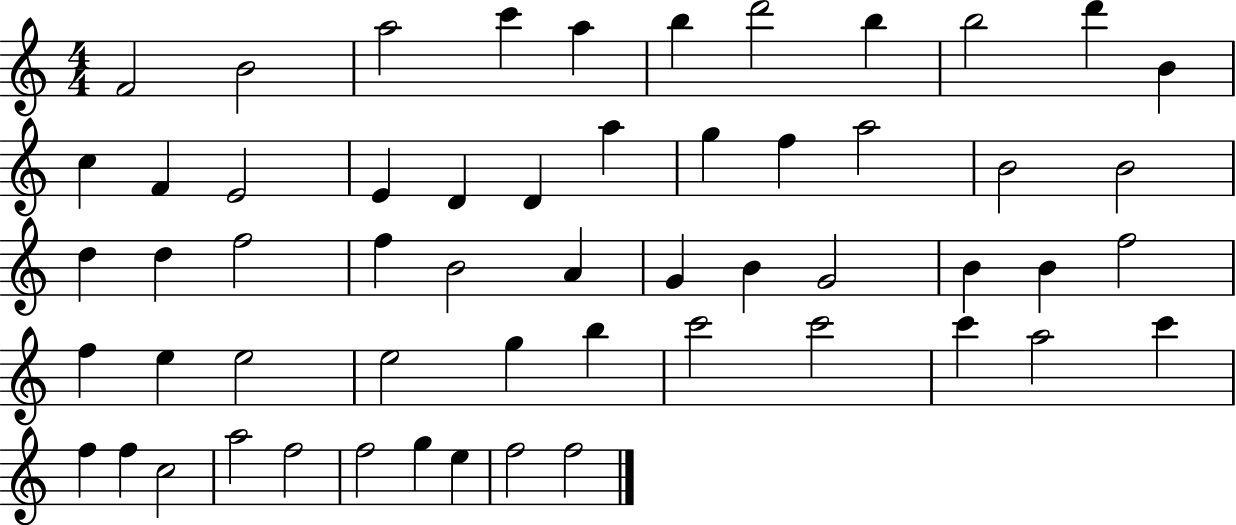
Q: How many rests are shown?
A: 0